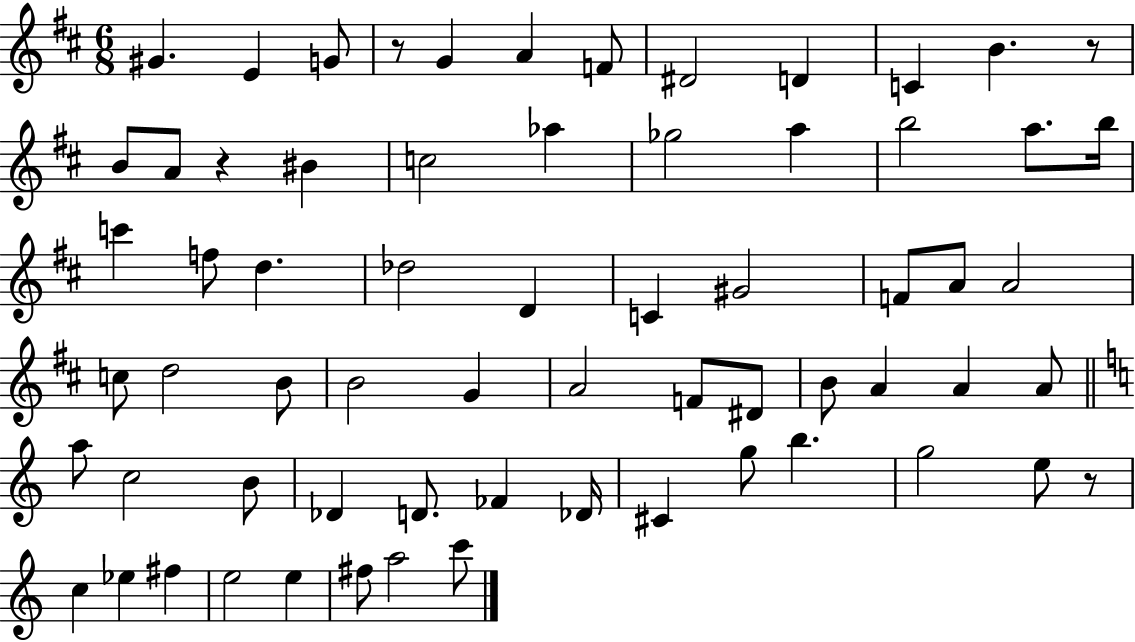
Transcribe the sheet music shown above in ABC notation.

X:1
T:
M:6/8
L:1/8
K:D
^G3 E2 =G | z G2 A2 =F | ^D4 =D2 | =C2 B3 z |
B A z2 ^B2 | =c4 _a2 | _g4 a2 | b4 a3/2 b/2 |
=c'2 =f d3 | _d4 =D2 | =C2 ^G4 | =F A A4 |
=c d4 B | B4 G2 | A4 =F ^D | B A2 A2 A ||
K:C
a c4 B | _D2 =D3/2 _F2 _D/2 | ^C2 g b3 | g4 e z |
c2 _e2 ^f2 | e4 e2 | ^f a4 c' |]